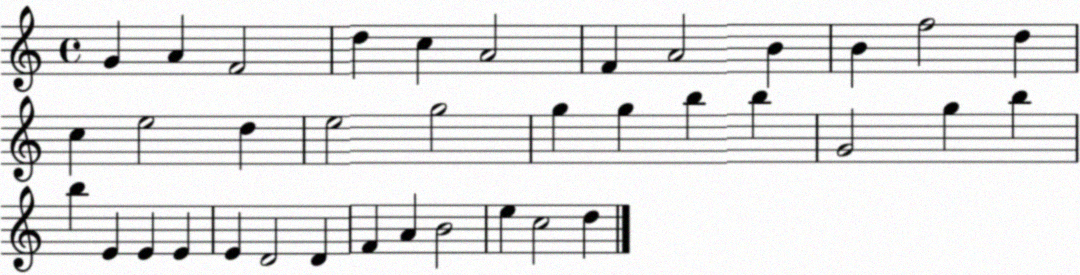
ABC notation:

X:1
T:
M:C
L:1/8
K:C
G2 A2 F4 | d2 c2 A4 | F2 A4 B2 | B2 f4 d2 |
c2 e4 d2 | e4 g4 | g2 g2 b2 b2 | G4 g2 b2 |
b2 E2 E2 E2 | E2 D4 D2 | F2 A2 B4 | e2 c4 d2 |]